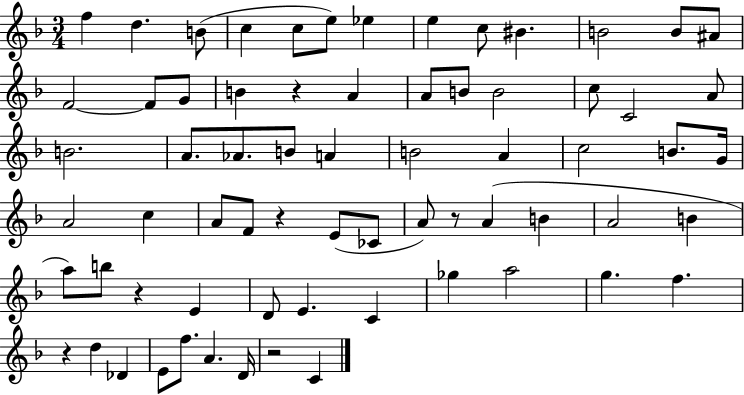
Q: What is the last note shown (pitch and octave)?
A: C4